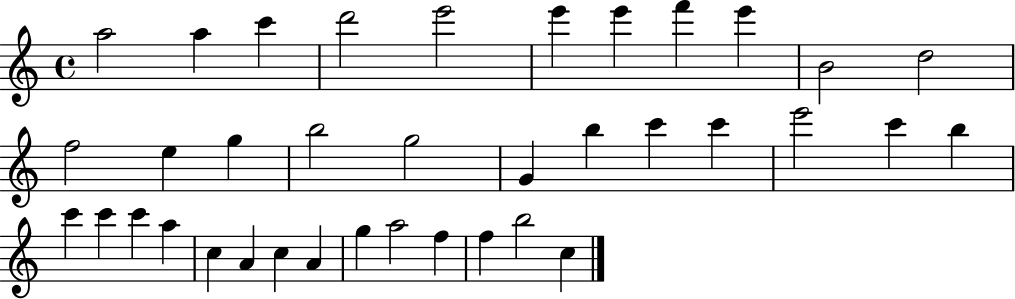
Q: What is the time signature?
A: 4/4